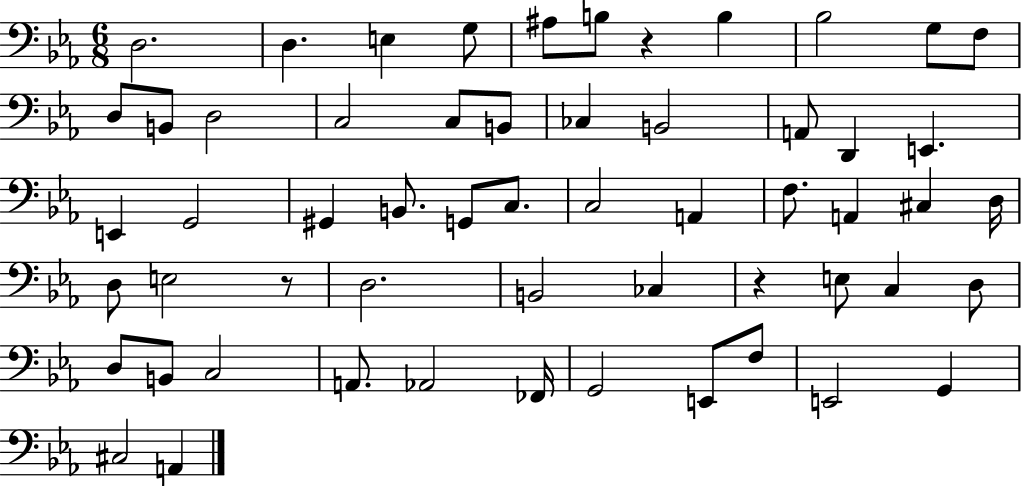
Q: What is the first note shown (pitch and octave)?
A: D3